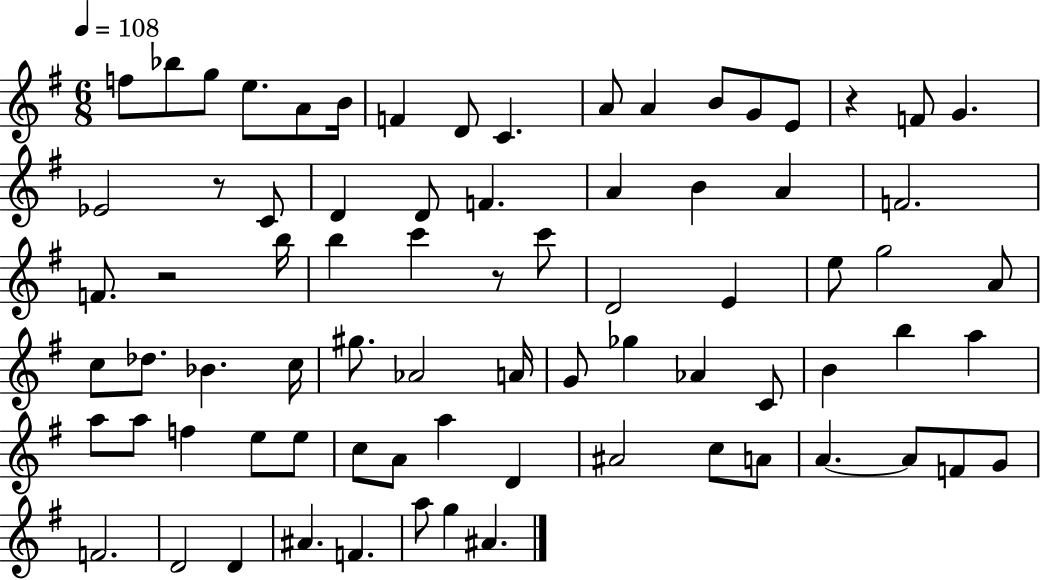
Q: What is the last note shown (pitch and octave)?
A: A#4